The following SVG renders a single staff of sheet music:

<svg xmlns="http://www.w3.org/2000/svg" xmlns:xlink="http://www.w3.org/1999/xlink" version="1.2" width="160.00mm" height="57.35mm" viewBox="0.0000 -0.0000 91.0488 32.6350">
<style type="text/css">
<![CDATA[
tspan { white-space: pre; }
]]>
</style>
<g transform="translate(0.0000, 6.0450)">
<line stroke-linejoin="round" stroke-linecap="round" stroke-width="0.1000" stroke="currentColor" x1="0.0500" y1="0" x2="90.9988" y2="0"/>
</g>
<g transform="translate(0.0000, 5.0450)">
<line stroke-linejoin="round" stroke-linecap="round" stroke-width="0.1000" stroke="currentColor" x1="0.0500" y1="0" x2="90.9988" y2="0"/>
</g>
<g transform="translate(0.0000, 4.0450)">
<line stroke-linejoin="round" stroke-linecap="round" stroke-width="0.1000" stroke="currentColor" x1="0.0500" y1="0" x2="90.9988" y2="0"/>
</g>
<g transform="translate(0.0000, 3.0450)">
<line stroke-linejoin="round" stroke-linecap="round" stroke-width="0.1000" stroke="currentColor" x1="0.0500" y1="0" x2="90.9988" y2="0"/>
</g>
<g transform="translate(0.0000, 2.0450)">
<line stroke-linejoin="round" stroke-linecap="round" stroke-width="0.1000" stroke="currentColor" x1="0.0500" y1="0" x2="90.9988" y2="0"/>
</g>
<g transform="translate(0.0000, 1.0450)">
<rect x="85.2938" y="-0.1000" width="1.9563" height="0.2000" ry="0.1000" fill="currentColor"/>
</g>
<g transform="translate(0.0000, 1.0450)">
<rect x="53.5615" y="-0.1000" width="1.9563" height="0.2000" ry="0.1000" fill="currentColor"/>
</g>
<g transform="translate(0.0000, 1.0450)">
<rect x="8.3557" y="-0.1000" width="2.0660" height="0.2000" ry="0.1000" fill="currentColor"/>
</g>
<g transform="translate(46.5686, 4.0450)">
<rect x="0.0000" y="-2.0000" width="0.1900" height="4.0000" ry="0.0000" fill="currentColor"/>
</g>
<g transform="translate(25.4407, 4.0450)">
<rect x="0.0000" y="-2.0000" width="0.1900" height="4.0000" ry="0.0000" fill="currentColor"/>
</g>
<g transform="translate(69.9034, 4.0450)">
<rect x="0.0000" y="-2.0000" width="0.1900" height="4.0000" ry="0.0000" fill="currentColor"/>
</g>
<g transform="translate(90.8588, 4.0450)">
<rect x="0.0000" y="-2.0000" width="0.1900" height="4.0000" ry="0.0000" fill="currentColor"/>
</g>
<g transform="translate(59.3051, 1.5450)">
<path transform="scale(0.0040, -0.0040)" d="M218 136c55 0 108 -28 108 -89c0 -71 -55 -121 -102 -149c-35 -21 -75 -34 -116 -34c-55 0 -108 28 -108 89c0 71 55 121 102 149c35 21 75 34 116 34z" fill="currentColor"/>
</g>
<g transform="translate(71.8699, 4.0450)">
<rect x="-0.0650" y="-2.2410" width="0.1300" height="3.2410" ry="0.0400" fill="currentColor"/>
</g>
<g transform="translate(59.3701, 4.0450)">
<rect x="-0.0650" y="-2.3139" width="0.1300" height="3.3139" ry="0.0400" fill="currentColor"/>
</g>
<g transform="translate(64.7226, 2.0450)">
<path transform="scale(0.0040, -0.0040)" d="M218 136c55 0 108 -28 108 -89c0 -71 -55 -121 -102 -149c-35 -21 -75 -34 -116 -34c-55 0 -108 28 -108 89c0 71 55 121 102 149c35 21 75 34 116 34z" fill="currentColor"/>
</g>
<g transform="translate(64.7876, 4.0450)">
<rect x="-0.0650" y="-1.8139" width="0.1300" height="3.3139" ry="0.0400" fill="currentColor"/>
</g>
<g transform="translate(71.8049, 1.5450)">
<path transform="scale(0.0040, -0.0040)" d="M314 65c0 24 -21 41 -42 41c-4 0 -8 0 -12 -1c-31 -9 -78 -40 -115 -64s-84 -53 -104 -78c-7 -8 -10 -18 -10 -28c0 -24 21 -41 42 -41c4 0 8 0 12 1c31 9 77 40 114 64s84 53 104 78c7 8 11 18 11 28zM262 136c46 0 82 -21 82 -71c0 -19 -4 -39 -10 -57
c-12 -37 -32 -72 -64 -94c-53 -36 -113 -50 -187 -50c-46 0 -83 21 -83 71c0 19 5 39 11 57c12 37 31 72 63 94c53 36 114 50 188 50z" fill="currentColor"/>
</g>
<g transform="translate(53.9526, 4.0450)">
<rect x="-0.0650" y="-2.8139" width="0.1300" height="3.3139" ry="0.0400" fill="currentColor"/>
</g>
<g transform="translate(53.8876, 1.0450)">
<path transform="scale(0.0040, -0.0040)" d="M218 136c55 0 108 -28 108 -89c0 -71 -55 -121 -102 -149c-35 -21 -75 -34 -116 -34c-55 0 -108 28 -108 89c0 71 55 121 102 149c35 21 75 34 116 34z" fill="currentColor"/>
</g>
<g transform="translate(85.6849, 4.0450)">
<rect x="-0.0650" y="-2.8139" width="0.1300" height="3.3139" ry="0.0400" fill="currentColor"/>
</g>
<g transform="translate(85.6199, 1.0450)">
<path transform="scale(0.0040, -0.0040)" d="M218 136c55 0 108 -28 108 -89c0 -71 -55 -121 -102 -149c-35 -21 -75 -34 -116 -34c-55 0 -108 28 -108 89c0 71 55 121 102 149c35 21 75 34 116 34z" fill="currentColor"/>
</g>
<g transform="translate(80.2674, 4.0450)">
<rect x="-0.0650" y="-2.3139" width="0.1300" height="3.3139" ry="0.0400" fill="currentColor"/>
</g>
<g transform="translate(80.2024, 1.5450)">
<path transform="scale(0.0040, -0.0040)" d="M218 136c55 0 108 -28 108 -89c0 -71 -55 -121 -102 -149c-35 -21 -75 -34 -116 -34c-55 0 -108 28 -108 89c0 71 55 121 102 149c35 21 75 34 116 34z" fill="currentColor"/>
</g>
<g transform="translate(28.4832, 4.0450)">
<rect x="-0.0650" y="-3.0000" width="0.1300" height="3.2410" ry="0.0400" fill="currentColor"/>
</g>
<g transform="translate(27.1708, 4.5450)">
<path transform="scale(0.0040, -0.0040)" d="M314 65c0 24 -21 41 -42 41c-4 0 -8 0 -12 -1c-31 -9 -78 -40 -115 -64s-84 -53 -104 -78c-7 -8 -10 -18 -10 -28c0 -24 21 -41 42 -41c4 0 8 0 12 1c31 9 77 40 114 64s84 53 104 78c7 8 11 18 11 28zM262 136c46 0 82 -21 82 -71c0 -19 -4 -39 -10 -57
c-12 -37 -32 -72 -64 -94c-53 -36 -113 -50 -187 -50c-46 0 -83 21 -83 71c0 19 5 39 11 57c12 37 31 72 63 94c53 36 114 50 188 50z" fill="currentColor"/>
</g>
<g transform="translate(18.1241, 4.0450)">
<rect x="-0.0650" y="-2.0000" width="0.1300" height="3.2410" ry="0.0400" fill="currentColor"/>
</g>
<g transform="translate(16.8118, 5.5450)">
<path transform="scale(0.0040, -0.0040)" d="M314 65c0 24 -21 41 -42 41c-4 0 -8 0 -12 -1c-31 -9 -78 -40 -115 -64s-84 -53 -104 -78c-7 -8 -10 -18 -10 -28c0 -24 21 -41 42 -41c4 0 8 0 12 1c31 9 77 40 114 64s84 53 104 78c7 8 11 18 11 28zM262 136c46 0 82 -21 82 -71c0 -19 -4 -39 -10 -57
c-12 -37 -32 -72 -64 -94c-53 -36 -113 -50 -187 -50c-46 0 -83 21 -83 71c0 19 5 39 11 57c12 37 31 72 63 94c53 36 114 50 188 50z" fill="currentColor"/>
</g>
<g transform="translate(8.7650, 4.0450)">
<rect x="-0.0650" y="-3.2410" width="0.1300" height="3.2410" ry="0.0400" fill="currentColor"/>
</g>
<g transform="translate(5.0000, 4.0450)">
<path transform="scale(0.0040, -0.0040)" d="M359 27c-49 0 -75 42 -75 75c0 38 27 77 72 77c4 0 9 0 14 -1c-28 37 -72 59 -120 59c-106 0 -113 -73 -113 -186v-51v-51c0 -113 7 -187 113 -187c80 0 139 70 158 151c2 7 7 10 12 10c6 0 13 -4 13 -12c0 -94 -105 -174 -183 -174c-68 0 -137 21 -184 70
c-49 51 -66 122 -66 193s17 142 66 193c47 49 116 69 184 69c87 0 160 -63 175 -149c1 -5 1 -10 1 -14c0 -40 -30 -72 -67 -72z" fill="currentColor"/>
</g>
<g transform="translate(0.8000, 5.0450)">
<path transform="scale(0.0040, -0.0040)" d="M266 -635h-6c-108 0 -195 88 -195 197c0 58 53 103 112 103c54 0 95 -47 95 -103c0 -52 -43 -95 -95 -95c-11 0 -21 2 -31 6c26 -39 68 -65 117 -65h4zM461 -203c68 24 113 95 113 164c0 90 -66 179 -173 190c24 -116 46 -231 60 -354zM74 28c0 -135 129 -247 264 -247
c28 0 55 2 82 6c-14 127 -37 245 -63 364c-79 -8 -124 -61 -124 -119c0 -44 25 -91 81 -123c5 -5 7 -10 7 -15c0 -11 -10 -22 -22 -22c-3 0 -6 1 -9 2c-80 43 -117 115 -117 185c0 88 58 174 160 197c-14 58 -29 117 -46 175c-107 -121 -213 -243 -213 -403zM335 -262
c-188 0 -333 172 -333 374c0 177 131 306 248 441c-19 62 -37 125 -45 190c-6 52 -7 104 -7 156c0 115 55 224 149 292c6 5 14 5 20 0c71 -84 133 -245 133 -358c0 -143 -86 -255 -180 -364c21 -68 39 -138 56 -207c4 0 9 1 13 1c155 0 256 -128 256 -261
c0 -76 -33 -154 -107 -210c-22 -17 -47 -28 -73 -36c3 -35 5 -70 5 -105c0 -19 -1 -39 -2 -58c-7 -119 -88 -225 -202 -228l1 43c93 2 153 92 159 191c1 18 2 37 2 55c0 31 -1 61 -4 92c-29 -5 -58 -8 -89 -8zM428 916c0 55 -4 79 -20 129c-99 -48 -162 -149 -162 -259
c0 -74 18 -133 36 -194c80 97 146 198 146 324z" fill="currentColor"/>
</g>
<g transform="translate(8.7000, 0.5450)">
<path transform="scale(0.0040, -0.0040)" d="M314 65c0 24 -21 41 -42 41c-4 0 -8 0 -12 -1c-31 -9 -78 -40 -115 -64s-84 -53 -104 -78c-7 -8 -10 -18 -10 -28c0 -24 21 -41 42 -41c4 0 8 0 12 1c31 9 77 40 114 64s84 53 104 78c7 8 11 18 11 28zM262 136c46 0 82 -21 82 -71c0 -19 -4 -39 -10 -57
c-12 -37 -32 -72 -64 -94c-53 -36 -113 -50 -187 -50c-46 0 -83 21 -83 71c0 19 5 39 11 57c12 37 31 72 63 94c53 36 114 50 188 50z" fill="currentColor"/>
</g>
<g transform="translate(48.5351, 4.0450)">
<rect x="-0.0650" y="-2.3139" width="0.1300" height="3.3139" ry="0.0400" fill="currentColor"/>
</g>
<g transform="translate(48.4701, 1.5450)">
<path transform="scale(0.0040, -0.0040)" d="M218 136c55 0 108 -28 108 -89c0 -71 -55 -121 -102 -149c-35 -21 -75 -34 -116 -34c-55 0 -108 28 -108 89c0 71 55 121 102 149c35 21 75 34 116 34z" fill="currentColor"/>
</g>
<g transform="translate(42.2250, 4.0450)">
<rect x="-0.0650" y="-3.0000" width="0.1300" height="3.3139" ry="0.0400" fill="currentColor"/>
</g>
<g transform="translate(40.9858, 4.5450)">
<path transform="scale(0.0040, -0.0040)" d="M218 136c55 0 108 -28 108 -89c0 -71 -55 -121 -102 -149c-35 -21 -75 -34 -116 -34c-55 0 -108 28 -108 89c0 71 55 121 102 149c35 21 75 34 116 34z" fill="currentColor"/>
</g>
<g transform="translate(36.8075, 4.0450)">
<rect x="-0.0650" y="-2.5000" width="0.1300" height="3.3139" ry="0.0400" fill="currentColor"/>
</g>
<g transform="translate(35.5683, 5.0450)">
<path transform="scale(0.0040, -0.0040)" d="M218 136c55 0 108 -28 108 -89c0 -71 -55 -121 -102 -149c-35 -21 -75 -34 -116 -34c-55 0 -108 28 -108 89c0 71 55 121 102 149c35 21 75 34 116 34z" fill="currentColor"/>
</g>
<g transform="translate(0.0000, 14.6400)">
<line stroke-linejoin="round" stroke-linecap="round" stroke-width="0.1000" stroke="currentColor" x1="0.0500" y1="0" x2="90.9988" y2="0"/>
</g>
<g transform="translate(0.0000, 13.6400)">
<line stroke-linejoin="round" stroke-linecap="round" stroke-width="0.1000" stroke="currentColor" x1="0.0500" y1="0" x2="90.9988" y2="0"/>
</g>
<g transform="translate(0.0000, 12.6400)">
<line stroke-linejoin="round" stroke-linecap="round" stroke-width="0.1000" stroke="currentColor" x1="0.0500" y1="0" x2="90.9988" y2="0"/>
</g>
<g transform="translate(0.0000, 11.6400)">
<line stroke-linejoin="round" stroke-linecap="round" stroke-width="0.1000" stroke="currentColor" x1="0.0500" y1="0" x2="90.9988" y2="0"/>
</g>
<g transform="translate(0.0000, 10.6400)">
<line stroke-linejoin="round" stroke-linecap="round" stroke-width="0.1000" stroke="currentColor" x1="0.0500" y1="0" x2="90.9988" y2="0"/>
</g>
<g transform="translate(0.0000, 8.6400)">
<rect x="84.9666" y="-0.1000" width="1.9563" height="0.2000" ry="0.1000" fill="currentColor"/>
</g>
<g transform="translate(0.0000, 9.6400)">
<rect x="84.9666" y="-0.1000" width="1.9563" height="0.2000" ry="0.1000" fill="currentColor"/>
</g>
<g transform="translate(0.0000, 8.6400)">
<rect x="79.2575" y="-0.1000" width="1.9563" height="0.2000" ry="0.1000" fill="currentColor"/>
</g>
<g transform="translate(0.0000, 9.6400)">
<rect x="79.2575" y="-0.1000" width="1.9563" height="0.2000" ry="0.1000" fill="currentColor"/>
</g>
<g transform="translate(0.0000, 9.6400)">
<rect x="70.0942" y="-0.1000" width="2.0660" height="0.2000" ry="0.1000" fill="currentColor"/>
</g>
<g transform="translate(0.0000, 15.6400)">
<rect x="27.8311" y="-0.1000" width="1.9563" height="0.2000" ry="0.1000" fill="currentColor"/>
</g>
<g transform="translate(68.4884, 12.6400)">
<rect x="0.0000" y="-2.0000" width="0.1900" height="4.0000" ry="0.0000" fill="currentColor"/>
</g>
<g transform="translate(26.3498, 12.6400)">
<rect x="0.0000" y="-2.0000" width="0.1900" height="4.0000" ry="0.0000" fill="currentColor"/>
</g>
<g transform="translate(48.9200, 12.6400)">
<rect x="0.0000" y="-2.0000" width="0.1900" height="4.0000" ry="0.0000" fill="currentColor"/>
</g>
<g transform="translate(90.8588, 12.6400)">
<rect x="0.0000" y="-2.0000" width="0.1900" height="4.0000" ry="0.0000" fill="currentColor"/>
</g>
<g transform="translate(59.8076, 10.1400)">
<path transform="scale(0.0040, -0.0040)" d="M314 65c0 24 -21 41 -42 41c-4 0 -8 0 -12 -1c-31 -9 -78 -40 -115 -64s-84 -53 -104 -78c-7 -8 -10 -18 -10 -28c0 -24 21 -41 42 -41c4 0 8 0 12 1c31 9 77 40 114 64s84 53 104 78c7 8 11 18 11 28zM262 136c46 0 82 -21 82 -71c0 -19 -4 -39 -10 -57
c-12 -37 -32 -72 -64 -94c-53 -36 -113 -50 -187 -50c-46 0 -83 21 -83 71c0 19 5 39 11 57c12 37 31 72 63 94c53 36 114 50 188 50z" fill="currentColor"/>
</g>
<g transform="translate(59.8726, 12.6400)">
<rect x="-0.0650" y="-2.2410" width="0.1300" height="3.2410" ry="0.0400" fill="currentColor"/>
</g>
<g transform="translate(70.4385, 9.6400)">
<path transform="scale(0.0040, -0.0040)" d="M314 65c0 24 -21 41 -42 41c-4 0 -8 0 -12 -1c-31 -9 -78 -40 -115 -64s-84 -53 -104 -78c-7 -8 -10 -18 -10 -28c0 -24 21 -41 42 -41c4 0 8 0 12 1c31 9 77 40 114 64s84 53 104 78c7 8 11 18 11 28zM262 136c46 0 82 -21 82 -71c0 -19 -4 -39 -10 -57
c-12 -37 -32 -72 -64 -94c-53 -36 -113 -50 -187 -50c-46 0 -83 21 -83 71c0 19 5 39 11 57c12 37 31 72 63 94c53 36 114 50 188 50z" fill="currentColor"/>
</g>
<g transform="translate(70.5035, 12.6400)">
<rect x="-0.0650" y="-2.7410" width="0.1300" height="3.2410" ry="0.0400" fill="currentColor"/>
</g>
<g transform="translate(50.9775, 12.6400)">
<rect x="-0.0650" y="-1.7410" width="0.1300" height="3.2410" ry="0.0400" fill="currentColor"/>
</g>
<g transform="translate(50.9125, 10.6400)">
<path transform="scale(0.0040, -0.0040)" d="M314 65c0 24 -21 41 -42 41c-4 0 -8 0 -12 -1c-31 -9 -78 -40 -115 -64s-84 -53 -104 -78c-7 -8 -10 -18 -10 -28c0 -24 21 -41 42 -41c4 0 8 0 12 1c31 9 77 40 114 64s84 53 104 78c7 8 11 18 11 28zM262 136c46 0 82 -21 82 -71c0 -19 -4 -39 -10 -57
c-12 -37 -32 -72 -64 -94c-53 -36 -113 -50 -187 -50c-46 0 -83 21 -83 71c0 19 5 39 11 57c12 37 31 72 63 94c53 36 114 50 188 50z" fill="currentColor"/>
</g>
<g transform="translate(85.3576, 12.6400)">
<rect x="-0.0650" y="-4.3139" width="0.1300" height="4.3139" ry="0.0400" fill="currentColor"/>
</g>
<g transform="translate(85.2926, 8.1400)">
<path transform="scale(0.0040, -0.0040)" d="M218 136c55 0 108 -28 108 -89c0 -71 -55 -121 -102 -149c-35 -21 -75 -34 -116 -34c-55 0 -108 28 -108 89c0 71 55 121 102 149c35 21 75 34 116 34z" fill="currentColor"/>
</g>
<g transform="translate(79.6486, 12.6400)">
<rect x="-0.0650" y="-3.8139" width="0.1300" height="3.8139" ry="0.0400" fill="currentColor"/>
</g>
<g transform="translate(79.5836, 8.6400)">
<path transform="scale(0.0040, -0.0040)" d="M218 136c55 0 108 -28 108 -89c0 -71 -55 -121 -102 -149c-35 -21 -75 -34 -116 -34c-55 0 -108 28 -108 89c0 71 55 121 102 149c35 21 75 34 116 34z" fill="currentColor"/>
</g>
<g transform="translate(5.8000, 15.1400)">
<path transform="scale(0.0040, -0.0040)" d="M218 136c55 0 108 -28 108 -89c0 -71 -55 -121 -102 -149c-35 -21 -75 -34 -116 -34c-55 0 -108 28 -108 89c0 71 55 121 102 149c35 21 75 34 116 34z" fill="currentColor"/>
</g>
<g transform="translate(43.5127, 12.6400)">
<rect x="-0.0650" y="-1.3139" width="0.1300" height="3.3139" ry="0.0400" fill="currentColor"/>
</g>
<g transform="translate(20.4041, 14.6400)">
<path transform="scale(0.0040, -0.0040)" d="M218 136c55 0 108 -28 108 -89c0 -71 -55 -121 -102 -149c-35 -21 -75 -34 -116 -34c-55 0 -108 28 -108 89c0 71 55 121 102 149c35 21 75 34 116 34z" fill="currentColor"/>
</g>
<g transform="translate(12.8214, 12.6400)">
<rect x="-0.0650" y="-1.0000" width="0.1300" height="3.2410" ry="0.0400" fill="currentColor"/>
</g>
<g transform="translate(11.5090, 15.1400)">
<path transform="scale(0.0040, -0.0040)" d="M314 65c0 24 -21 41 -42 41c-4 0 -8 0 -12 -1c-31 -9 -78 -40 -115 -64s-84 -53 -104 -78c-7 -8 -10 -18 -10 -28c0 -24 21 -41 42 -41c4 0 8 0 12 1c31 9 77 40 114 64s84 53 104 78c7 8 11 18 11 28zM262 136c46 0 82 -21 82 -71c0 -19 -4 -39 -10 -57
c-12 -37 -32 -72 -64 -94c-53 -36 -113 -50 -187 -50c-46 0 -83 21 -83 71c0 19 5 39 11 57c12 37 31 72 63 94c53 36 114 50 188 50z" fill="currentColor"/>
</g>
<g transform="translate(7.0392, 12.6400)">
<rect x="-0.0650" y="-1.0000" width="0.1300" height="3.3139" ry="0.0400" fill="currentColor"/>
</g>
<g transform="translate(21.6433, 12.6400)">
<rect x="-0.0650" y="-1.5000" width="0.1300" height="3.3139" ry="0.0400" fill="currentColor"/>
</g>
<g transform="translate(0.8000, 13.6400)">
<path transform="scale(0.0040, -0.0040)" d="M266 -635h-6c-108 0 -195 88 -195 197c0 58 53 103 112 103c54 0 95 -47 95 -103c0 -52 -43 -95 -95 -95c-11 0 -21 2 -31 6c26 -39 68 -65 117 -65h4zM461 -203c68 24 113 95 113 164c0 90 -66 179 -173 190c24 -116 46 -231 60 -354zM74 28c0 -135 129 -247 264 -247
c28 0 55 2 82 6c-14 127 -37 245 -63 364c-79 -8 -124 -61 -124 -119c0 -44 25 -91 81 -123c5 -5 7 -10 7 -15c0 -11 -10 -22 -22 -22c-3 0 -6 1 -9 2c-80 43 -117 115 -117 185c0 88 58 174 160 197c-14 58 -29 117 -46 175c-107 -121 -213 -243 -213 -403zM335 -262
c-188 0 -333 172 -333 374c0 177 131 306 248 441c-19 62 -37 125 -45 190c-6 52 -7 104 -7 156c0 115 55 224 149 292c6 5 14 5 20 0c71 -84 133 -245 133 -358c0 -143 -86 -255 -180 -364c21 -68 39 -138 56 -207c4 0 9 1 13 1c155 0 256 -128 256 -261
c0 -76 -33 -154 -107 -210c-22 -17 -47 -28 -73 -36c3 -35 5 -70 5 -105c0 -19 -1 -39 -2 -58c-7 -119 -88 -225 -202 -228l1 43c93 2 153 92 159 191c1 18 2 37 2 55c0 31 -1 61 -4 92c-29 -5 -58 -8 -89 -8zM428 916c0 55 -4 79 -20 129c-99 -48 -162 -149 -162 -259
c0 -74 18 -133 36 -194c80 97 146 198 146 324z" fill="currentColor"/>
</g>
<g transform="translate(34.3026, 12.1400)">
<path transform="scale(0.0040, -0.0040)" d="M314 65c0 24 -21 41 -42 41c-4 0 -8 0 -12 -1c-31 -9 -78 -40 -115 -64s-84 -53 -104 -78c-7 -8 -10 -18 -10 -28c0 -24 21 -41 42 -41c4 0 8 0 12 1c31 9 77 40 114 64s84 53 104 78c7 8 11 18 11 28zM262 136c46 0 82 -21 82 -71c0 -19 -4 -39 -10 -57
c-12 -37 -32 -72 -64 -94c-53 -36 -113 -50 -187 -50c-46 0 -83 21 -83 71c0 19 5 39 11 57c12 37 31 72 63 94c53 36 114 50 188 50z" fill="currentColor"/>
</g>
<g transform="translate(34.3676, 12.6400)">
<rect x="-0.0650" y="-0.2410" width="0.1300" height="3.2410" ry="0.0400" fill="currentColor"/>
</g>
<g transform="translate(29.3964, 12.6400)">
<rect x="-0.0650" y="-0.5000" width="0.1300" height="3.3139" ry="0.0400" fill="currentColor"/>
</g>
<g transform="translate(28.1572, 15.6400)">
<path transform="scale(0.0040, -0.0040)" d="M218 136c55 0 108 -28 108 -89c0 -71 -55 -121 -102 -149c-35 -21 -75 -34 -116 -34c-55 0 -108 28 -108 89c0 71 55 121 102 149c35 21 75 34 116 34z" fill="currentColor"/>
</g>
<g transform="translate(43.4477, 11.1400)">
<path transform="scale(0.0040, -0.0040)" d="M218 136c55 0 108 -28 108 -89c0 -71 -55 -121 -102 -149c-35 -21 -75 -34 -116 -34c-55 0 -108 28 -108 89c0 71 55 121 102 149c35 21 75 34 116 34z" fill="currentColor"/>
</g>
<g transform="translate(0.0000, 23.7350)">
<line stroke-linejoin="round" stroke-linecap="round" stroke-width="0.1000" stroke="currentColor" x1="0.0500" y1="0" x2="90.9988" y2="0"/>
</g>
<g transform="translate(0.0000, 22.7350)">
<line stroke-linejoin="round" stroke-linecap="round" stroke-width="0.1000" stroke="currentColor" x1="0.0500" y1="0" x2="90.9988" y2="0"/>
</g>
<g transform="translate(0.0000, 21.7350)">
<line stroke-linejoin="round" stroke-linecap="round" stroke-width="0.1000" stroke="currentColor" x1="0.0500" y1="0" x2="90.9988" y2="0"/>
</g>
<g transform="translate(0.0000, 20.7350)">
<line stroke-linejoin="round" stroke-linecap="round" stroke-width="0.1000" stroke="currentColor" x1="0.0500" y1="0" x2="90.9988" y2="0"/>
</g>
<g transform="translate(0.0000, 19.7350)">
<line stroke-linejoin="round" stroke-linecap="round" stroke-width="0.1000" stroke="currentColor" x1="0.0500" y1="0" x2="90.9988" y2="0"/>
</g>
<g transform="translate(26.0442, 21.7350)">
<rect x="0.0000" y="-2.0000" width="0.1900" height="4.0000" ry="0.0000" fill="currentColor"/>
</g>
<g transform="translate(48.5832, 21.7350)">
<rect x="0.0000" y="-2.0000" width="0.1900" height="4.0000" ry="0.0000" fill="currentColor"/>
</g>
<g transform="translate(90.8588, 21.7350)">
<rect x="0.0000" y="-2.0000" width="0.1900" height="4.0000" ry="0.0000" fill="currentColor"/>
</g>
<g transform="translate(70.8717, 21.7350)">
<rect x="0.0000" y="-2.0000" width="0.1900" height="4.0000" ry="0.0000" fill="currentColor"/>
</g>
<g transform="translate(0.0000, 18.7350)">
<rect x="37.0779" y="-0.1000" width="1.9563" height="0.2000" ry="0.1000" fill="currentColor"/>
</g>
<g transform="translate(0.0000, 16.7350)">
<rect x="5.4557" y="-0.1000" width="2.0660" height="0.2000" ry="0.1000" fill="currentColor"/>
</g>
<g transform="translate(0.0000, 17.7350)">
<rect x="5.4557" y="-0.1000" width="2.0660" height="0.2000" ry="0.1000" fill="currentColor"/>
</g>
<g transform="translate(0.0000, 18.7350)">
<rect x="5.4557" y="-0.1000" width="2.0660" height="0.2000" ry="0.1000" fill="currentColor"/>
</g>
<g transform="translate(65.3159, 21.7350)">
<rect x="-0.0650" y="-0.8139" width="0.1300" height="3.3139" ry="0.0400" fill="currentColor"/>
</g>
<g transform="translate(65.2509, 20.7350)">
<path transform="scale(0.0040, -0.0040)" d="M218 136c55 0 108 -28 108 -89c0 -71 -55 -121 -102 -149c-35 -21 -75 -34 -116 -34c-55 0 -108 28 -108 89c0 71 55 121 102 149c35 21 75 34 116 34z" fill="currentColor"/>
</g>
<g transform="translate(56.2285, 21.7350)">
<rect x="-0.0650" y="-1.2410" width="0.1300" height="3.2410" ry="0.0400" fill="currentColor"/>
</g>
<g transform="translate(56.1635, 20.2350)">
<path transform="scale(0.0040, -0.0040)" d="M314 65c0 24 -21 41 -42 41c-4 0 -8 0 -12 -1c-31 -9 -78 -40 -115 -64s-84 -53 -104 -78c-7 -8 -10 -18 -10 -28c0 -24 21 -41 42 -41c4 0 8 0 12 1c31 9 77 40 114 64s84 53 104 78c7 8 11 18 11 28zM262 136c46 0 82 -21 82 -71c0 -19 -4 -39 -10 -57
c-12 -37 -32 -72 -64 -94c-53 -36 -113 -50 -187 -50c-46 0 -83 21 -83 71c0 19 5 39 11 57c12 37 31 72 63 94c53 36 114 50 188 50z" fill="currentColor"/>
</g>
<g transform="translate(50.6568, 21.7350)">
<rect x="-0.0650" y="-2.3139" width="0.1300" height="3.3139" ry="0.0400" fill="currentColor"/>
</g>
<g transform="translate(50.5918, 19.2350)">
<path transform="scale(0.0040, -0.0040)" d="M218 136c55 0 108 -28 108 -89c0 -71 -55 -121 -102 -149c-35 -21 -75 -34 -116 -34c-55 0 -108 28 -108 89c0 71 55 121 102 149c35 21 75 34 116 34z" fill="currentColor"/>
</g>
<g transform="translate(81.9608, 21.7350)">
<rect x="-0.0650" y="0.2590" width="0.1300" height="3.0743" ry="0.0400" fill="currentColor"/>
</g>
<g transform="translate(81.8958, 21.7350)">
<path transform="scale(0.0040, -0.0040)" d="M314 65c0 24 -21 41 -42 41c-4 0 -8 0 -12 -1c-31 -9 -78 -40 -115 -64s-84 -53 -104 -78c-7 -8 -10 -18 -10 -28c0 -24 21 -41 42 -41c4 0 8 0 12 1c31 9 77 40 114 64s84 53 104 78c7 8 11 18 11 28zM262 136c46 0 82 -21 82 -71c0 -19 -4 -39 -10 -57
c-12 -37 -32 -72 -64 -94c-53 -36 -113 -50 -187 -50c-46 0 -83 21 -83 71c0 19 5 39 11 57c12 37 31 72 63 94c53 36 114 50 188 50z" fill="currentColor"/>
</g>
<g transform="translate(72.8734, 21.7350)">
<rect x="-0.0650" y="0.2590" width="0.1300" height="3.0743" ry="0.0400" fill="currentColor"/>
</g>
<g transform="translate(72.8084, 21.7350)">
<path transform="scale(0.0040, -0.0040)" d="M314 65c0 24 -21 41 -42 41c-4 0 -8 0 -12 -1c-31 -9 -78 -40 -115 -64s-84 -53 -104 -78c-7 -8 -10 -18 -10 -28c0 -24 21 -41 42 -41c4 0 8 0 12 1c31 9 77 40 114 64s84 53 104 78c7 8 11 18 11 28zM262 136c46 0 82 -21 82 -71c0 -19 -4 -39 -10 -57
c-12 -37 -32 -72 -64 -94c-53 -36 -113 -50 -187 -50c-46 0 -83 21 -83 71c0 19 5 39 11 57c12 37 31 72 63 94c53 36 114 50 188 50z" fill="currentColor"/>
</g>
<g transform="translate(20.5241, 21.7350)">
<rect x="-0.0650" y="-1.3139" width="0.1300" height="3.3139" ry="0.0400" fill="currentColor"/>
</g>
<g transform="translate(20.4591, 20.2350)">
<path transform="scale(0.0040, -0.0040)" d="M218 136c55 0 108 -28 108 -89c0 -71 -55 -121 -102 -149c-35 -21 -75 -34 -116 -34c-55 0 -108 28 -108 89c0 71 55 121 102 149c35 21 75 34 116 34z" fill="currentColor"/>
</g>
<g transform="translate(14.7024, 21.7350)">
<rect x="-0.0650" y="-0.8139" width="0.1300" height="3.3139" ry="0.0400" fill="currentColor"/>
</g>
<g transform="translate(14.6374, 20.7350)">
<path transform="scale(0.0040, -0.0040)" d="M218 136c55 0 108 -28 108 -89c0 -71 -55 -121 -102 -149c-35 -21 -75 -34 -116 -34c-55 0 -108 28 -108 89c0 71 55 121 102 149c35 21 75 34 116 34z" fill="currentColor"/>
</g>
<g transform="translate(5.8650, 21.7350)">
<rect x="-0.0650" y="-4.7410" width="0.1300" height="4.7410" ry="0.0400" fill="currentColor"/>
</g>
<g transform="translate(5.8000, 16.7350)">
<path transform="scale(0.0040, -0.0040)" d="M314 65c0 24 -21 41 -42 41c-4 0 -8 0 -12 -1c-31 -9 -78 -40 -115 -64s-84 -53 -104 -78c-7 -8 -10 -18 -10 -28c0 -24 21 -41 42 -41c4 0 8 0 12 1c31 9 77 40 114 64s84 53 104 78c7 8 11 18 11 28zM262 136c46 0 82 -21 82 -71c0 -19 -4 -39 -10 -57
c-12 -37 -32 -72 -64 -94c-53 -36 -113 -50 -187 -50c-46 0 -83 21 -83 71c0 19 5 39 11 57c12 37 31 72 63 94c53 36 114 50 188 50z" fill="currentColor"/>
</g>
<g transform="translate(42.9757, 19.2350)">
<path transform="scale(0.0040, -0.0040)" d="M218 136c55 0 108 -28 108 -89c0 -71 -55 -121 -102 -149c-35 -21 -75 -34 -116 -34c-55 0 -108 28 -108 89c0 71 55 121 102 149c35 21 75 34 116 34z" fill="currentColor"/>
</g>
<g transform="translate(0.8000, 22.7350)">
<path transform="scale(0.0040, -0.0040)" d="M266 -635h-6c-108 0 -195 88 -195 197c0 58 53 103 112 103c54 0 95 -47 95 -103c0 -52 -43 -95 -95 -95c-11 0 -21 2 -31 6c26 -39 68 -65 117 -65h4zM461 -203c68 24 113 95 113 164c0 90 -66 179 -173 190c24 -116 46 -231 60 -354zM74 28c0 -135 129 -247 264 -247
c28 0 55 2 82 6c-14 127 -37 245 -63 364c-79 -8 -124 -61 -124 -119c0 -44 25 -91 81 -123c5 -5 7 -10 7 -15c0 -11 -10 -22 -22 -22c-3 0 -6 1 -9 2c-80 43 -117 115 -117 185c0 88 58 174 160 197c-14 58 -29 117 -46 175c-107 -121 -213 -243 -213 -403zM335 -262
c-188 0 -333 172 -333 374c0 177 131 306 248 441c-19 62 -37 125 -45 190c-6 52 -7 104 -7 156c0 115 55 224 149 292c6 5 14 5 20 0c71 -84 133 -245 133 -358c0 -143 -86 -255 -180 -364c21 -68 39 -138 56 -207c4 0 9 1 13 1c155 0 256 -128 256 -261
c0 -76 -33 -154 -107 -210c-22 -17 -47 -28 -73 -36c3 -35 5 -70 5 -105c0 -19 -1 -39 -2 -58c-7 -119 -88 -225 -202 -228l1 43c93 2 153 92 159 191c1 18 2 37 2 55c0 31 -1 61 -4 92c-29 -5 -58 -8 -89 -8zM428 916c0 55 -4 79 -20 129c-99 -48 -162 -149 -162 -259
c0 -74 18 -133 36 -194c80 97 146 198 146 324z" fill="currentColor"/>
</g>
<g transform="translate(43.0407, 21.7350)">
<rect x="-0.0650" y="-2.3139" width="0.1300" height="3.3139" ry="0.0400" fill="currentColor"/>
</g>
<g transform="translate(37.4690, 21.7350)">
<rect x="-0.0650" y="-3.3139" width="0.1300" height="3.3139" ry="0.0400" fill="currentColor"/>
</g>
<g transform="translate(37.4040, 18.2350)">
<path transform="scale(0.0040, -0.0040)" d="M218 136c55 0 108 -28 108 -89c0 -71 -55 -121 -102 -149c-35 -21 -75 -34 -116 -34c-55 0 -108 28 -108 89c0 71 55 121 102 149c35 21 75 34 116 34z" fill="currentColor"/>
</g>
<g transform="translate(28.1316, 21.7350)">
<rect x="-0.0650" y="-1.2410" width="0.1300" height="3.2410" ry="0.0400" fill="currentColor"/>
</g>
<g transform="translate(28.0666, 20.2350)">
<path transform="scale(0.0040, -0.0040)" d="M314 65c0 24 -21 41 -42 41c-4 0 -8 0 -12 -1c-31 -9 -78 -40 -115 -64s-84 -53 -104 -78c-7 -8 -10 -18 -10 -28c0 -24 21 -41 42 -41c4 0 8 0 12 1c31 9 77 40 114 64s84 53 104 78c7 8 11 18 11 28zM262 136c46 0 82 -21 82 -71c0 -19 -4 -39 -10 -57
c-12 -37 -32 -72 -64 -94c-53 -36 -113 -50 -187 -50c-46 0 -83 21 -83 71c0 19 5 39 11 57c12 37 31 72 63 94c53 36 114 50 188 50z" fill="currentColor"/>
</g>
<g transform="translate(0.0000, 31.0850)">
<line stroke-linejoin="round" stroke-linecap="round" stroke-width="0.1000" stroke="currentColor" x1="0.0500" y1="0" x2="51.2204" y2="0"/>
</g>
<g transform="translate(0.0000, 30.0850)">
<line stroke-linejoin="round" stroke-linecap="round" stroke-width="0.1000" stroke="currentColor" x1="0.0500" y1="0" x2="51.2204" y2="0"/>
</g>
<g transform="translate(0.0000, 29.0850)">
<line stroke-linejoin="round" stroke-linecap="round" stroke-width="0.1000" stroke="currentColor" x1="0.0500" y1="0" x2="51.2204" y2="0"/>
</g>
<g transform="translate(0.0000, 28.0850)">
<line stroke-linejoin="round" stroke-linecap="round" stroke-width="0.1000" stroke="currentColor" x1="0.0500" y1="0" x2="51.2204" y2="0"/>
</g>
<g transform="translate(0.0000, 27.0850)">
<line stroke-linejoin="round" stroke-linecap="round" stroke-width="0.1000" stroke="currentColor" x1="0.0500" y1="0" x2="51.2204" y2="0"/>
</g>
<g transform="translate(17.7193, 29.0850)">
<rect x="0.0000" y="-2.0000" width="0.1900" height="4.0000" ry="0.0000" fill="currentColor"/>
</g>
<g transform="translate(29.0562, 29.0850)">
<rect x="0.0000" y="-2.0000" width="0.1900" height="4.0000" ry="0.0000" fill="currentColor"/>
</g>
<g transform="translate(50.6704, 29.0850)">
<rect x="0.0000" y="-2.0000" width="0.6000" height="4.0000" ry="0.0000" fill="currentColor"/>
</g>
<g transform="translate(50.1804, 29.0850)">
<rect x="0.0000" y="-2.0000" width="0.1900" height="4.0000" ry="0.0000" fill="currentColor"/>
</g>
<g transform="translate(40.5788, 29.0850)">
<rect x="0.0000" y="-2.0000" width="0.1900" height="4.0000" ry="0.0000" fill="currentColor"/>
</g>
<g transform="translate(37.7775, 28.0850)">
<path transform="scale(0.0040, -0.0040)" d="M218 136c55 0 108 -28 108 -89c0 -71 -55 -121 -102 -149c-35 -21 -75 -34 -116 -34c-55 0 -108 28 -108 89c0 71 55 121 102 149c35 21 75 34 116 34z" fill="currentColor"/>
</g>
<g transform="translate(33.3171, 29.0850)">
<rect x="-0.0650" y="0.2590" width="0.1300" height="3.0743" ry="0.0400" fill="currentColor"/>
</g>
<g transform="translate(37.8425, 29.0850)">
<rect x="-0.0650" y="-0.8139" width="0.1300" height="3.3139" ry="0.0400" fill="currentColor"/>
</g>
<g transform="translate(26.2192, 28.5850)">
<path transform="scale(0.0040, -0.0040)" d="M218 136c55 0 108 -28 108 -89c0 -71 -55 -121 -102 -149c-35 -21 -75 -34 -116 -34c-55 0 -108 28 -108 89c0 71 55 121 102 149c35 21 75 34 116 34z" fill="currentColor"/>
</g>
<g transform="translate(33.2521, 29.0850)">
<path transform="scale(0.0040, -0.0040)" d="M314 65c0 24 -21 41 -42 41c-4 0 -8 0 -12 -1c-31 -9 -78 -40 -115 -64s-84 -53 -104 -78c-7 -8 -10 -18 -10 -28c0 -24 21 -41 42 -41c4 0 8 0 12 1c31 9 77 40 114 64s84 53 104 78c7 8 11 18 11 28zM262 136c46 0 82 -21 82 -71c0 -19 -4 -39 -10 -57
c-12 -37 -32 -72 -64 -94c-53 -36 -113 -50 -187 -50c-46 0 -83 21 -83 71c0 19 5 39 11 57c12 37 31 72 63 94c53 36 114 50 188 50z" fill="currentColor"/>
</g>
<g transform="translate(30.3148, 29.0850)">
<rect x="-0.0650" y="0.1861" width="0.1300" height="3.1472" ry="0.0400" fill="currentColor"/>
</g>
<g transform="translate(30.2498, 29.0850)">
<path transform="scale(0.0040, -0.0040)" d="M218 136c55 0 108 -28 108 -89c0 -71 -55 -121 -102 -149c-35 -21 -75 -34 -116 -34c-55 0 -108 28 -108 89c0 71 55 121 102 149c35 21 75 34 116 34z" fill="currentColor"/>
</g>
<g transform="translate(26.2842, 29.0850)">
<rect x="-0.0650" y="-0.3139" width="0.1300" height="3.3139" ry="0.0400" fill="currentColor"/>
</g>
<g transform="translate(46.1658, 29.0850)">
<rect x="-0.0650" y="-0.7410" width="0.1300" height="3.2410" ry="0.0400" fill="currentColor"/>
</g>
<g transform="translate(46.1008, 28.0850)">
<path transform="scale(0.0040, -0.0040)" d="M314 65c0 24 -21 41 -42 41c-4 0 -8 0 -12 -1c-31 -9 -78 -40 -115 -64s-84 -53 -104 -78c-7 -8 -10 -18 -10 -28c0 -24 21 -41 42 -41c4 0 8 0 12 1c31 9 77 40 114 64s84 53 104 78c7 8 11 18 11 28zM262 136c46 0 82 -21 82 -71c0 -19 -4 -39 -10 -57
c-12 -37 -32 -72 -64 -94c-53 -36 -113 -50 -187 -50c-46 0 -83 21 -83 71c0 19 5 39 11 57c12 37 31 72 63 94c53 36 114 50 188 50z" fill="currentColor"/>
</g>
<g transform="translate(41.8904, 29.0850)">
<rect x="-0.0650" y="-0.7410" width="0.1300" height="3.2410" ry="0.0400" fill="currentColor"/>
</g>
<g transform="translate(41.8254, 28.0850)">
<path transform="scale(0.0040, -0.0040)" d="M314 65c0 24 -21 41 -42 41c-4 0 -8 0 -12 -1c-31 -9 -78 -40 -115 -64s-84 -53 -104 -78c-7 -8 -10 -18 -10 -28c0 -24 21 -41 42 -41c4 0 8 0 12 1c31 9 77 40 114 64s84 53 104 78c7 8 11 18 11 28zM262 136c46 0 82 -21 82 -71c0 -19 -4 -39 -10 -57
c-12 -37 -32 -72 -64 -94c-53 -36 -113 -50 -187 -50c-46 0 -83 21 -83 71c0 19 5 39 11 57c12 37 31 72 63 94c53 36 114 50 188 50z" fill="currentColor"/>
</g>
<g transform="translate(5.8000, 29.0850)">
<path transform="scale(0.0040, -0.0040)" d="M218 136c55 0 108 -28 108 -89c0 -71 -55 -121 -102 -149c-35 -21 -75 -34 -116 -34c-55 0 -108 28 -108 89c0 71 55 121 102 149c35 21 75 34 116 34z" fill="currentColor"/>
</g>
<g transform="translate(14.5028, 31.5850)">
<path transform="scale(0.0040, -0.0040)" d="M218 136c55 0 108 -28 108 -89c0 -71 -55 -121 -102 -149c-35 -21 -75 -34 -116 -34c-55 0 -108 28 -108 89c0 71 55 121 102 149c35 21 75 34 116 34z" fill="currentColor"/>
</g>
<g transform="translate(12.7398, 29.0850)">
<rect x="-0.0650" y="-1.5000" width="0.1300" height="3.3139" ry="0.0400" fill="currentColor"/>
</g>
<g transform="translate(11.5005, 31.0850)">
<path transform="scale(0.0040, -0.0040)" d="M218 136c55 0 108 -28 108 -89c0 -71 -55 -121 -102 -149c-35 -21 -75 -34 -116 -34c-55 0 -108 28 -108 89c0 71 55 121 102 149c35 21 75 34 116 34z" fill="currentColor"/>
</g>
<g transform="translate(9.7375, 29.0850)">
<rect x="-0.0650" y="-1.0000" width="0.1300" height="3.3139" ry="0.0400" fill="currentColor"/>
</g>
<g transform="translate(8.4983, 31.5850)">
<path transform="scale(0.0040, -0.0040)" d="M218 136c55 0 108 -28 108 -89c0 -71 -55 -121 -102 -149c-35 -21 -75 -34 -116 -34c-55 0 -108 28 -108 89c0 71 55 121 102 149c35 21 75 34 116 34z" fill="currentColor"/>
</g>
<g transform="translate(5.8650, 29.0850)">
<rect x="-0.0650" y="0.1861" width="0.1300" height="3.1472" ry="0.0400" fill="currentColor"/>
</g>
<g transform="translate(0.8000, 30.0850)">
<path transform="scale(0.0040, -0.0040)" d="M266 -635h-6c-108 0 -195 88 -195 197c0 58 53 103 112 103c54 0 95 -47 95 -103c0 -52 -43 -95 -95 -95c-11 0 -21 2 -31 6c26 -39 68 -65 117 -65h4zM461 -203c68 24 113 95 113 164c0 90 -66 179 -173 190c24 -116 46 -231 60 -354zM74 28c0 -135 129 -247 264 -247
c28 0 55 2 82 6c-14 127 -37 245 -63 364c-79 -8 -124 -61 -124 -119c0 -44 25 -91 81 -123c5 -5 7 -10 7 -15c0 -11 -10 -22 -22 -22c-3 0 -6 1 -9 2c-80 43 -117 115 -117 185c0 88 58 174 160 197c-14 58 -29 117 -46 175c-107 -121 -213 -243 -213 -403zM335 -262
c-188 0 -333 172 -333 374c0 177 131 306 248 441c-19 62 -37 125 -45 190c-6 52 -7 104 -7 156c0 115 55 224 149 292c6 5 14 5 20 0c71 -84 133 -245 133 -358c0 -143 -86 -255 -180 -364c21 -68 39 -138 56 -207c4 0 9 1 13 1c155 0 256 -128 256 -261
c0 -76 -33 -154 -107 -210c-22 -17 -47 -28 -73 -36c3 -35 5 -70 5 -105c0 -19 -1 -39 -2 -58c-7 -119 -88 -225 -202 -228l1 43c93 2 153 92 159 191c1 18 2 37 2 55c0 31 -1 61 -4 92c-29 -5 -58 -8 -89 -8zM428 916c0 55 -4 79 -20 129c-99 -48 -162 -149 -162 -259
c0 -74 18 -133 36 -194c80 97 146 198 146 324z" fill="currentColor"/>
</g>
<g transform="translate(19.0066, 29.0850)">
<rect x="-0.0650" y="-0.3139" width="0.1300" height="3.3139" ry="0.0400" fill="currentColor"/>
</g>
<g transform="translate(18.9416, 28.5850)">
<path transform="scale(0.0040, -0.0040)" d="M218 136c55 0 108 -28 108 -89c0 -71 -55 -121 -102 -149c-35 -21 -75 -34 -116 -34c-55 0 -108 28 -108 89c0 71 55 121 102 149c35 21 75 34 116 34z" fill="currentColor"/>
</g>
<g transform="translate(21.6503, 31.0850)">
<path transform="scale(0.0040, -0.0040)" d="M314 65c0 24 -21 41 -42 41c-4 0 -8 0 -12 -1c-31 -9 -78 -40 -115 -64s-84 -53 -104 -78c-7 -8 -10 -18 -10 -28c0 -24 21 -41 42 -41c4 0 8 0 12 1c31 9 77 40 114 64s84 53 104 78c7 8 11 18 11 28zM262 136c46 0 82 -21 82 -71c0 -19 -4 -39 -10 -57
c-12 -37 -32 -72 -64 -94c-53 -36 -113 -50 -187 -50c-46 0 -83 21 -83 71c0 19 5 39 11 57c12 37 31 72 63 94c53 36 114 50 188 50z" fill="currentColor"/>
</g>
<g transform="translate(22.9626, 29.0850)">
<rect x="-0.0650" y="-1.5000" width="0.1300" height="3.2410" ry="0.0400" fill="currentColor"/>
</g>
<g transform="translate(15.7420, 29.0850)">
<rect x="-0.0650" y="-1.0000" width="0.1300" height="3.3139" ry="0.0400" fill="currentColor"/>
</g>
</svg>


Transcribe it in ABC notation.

X:1
T:
M:C
L:1/8
K:C
b4 F4 | A4 G2 A2 | g2 a2 g2 f2 | g4 g2 a2 |
D2 D4 E2 | C2 c4 e2 | f4 g4 | a4 c'2 d'2 |
e'4 d2 e2 | e4 b2 g2 | g2 e4 d2 | B4 B4 |
B2 D2 E2 D2 | c2 E4 c2 | B2 B4 d2 | d4 d4 |]